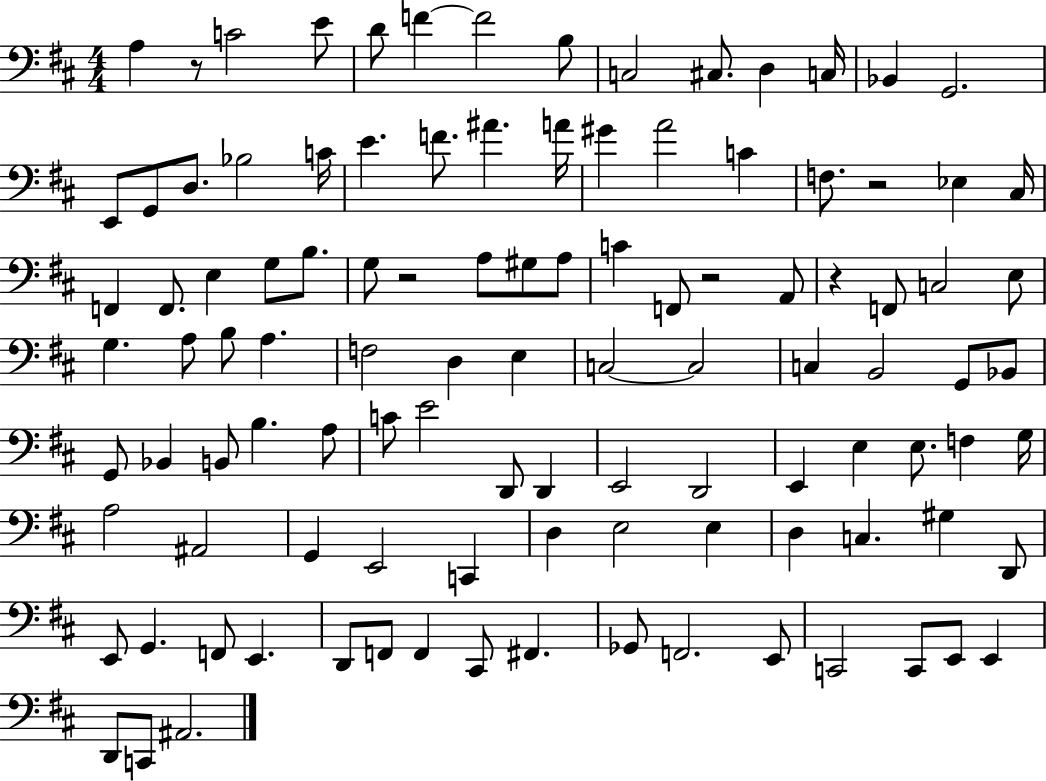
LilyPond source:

{
  \clef bass
  \numericTimeSignature
  \time 4/4
  \key d \major
  a4 r8 c'2 e'8 | d'8 f'4~ f'2 b8 | c2 cis8. d4 c16 | bes,4 g,2. | \break e,8 g,8 d8. bes2 c'16 | e'4. f'8. ais'4. a'16 | gis'4 a'2 c'4 | f8. r2 ees4 cis16 | \break f,4 f,8. e4 g8 b8. | g8 r2 a8 gis8 a8 | c'4 f,8 r2 a,8 | r4 f,8 c2 e8 | \break g4. a8 b8 a4. | f2 d4 e4 | c2~ c2 | c4 b,2 g,8 bes,8 | \break g,8 bes,4 b,8 b4. a8 | c'8 e'2 d,8 d,4 | e,2 d,2 | e,4 e4 e8. f4 g16 | \break a2 ais,2 | g,4 e,2 c,4 | d4 e2 e4 | d4 c4. gis4 d,8 | \break e,8 g,4. f,8 e,4. | d,8 f,8 f,4 cis,8 fis,4. | ges,8 f,2. e,8 | c,2 c,8 e,8 e,4 | \break d,8 c,8 ais,2. | \bar "|."
}